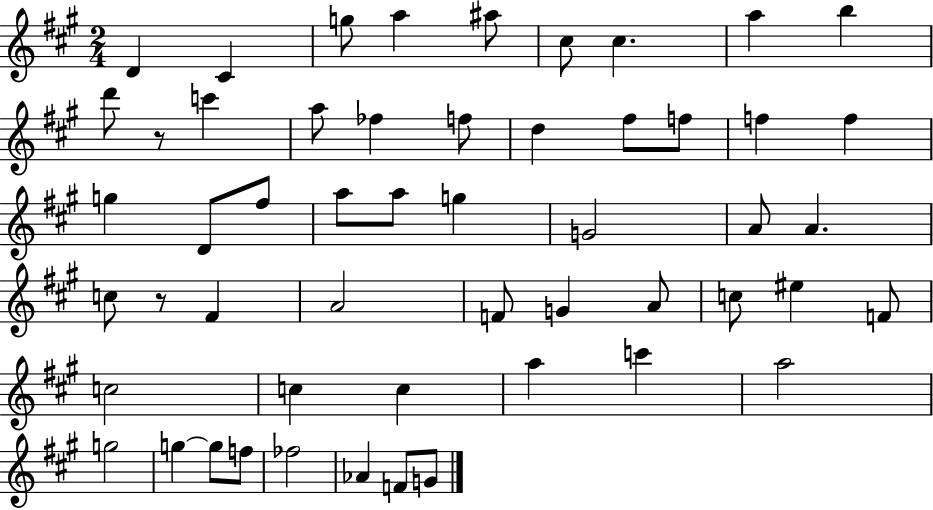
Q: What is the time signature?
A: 2/4